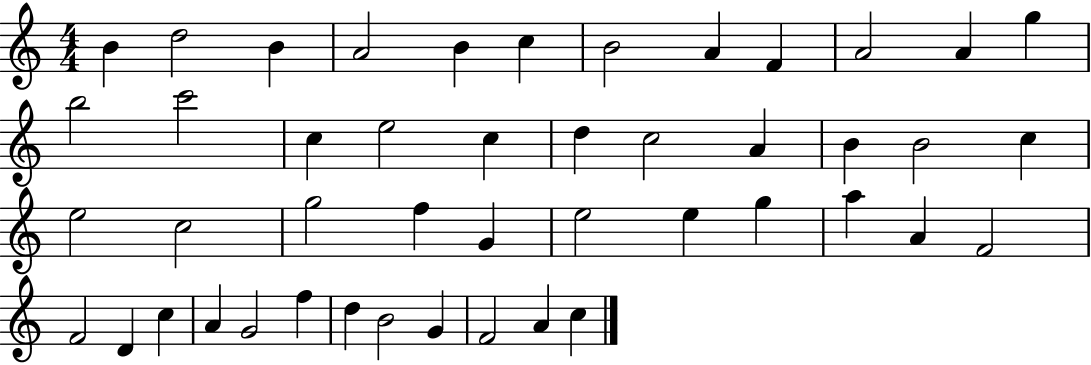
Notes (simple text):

B4/q D5/h B4/q A4/h B4/q C5/q B4/h A4/q F4/q A4/h A4/q G5/q B5/h C6/h C5/q E5/h C5/q D5/q C5/h A4/q B4/q B4/h C5/q E5/h C5/h G5/h F5/q G4/q E5/h E5/q G5/q A5/q A4/q F4/h F4/h D4/q C5/q A4/q G4/h F5/q D5/q B4/h G4/q F4/h A4/q C5/q